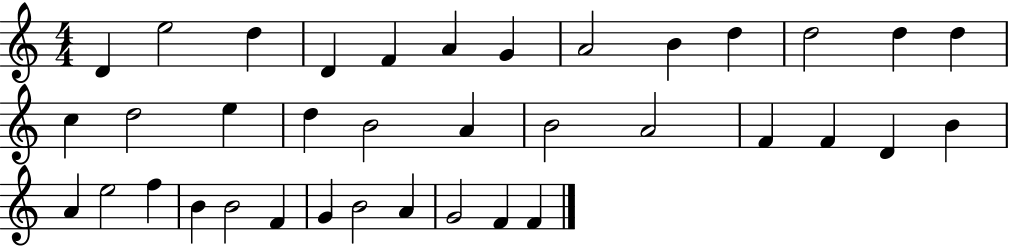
D4/q E5/h D5/q D4/q F4/q A4/q G4/q A4/h B4/q D5/q D5/h D5/q D5/q C5/q D5/h E5/q D5/q B4/h A4/q B4/h A4/h F4/q F4/q D4/q B4/q A4/q E5/h F5/q B4/q B4/h F4/q G4/q B4/h A4/q G4/h F4/q F4/q